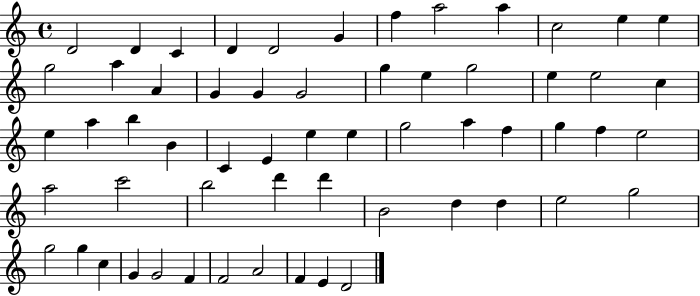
X:1
T:
M:C
L:1/8
K:C
D4 D2 C2 | D2 D4 G2 | f2 a4 a2 | c4 e2 e2 |
g4 a2 A2 | G2 G2 G4 | g2 e2 g4 | e2 e4 c2 |
e2 a2 b2 B2 | C2 E2 e2 e2 | g4 a2 f2 | g2 f2 e4 |
a4 c'4 | b4 d'2 d'2 | B4 d2 d2 | e4 g4 |
g4 g2 c2 | G2 G4 F2 | F4 A4 | F2 E2 D4 |]